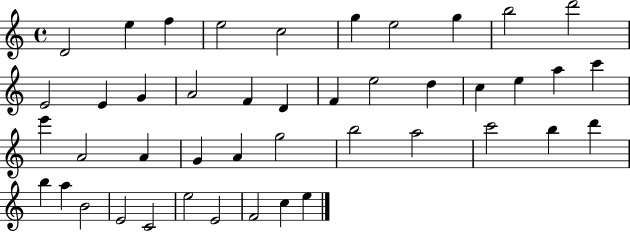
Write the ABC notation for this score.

X:1
T:
M:C
L:1/8
K:C
D4 e2 f2 | e4 c4 | g2 e4 g2 | b4 d'4 |
E4 E2 G2 | A4 F2 D2 | F2 e4 d2 | c2 e2 a2 c'2 |
e'2 A4 A2 | G2 A2 g4 | b4 a4 | c'4 b2 d'2 |
b2 a2 B4 | E4 C4 | e4 E4 | F4 c2 e2 |]